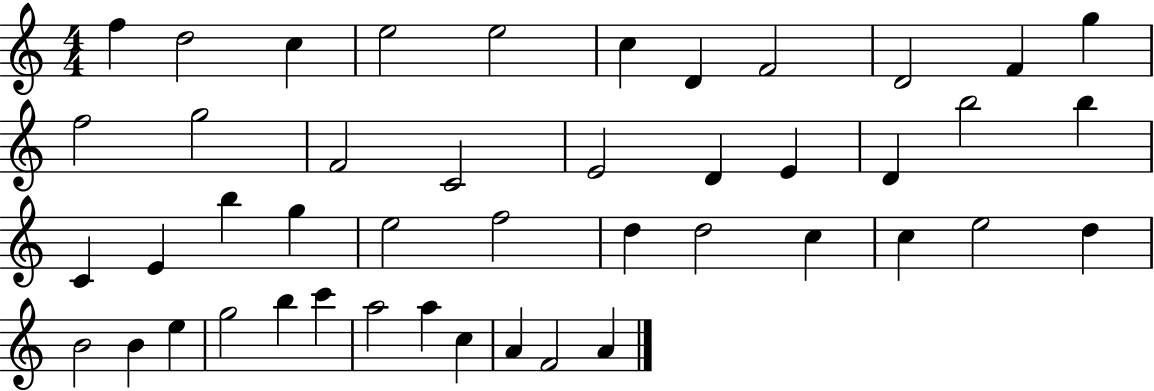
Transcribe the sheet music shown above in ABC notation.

X:1
T:
M:4/4
L:1/8
K:C
f2 d4 c2 | e4 e4 | c2 D2 F4 | D4 F2 g2 |
f4 g4 | F4 C4 | E4 D2 E2 | D2 b4 b2 |
C2 E2 b2 g2 | e4 f4 | d2 d4 c2 | c2 e4 d2 |
B4 B2 e2 | g4 b2 c'2 | a4 a2 c2 | A2 F4 A2 |]